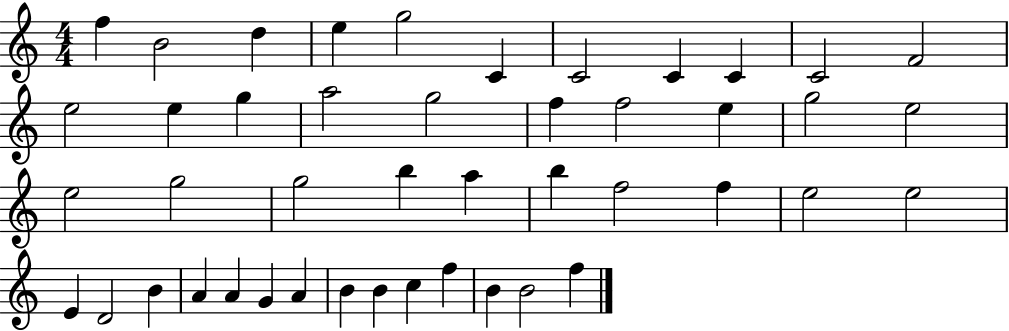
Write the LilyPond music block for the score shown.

{
  \clef treble
  \numericTimeSignature
  \time 4/4
  \key c \major
  f''4 b'2 d''4 | e''4 g''2 c'4 | c'2 c'4 c'4 | c'2 f'2 | \break e''2 e''4 g''4 | a''2 g''2 | f''4 f''2 e''4 | g''2 e''2 | \break e''2 g''2 | g''2 b''4 a''4 | b''4 f''2 f''4 | e''2 e''2 | \break e'4 d'2 b'4 | a'4 a'4 g'4 a'4 | b'4 b'4 c''4 f''4 | b'4 b'2 f''4 | \break \bar "|."
}